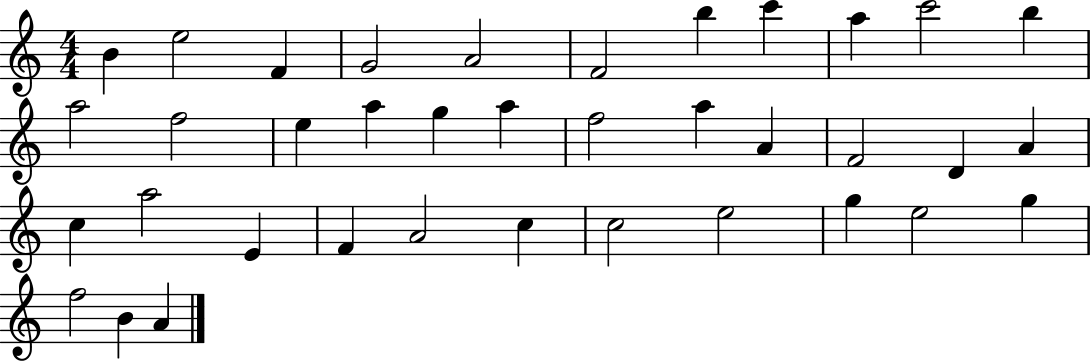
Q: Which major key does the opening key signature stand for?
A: C major